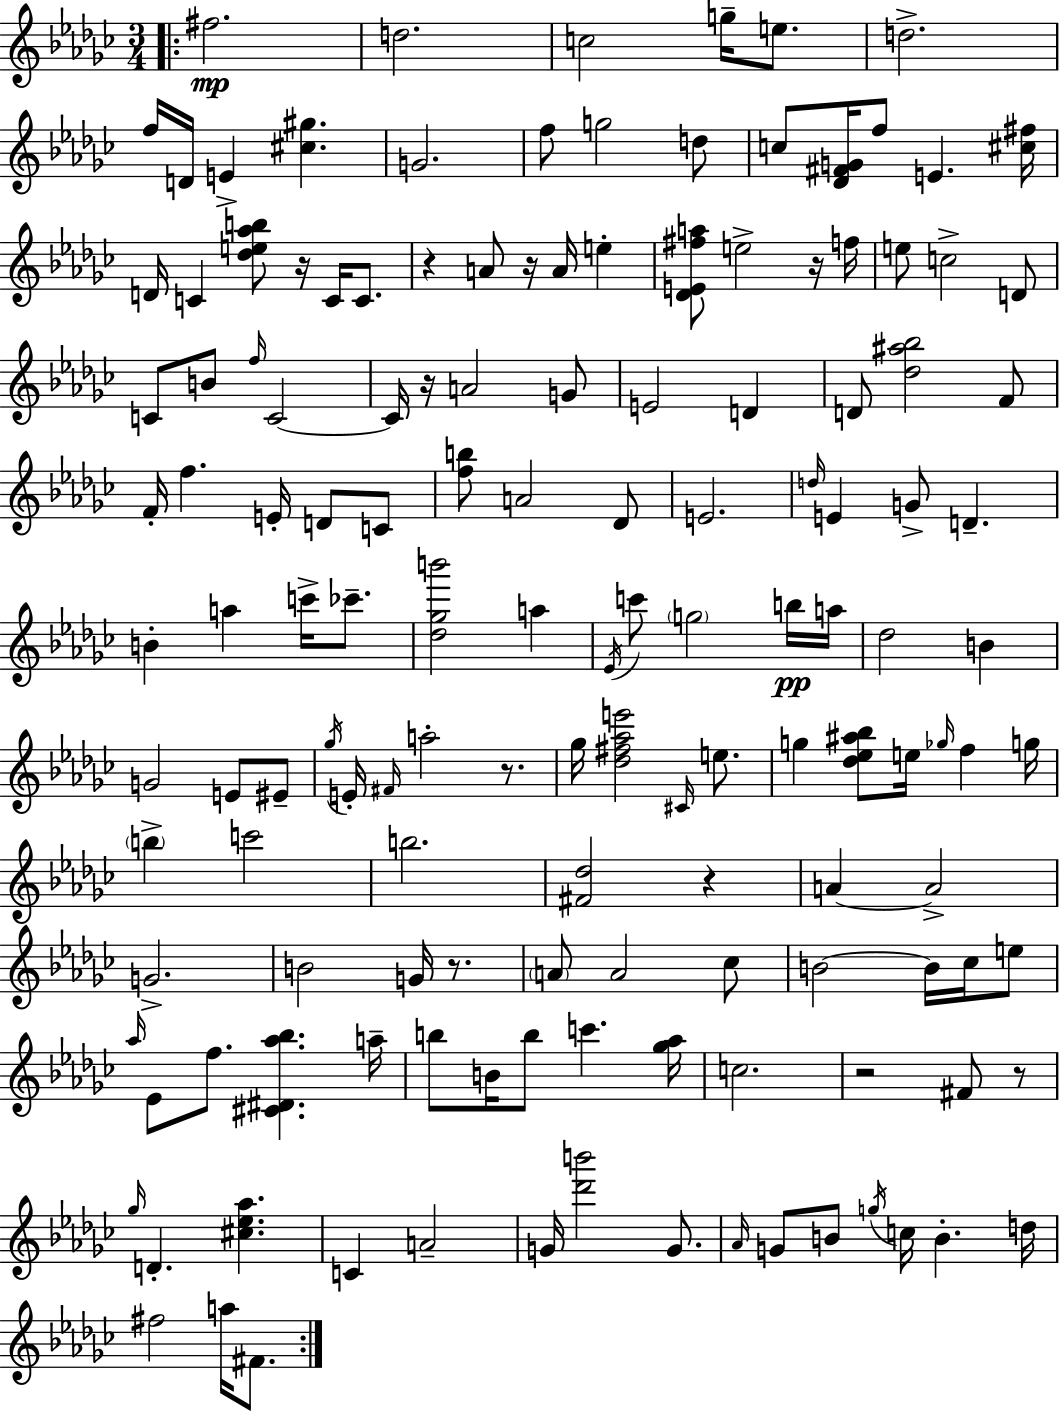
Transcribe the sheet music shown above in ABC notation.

X:1
T:
M:3/4
L:1/8
K:Ebm
|: !mp!^f6 | =d6 | =c4 !tenuto!=g/2 =e3/2 | !accent!=d6 |
f/2 =D/2 !accent!=E2 [^c^g]3 | =G6 | f =g4 =d | =c [D^F=G]/2 =f =E3 [^c^f]/2 |
=D/2 =C2 [_d=ea=b] z/2 =C/2 =C3/2 | z2 =A z/2 =A/2 .=e2 | [D=E^f=a] !accent!=e4 z/2 =f/2 | =e !accent!=c4 =D |
=C =B {f/2} =C4- | =C/2 z/2 =A4 =G | =E4 =D2 | =D [_d^ab]4 F |
.F/2 f3 .=E/2 =D =C | [f=b] =A4 D | =E6 | {=d/2} =E2 !accent!=G !tenuto!=D3 |
.=B2 =a2 !accent!=c'/2 !tenuto!_c'3/2 | [dg=b']4 =a2 | {/E/2} =c' =g4 !pp!=b/2 =a/2 | d4 =B2 |
=G4 =E !tenuto!^E | {/g/2} .=E/2 {^F/2} .=a4 z3/2 | g/2 [d^fa=e']4 {^C/2} =e3/2 | =g2 [de^ab] =e/2 {_g/2} f2 =g/2 |
!accent!=b2 =c'4 | =b6 | [^Fd]4 z2 | =A2- !accent!=A4 |
!accent!=G6 | =B4 =G/2 z3/2 | =A =A4 c | =B4- =B/2 c/2 =e |
{a/2} E f3/2 [^C^Dab]3 !tenuto!=a/2 | =b =B/2 =b =c'3 [ga]/2 | =c6 | z4 ^F z |
{g/2} .=D3 [^cea]3 | =C2 !tenuto!=A4 | =G/2 [d'=b']4 =G3/2 | {A/2} =G =B {/=g/2} =c/2 .=B3 =d/2 |
^f4 =a/2 ^F3/2 :|